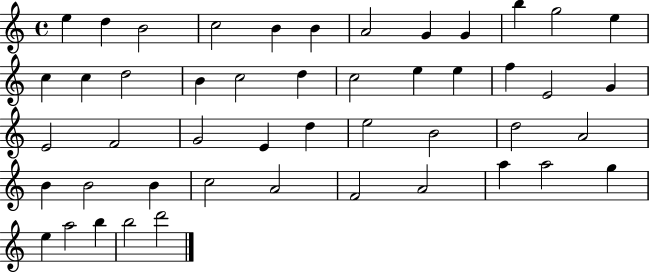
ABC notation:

X:1
T:
M:C
L:1/8
K:C
e2 d2 B4 | c4 B2 B2 | A4 G2 G2 | b2 g4 e2 |
c2 c2 d4 | B2 c4 d2 | c4 e2 e2 | f2 E4 G2 |
E4 F4 | G4 E2 d2 | e4 B4 | d4 A4 |
B2 B4 B2 | c4 A4 | F4 A4 | a2 a4 g2 |
e2 a4 b2 | b4 d'4 |]